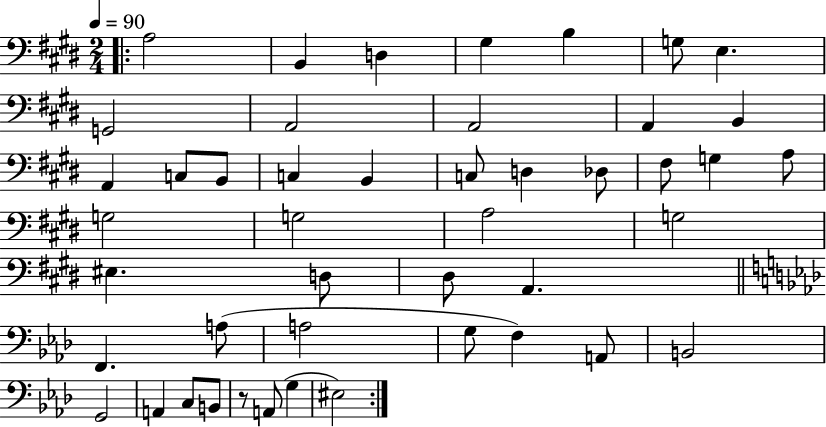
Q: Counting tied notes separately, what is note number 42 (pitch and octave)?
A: B2